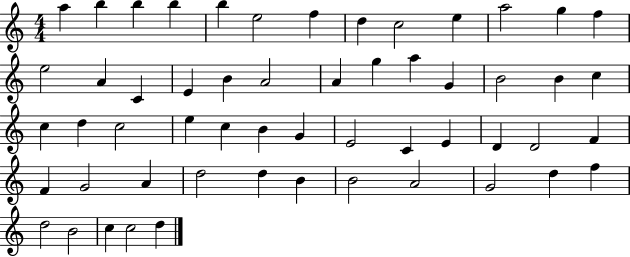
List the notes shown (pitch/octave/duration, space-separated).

A5/q B5/q B5/q B5/q B5/q E5/h F5/q D5/q C5/h E5/q A5/h G5/q F5/q E5/h A4/q C4/q E4/q B4/q A4/h A4/q G5/q A5/q G4/q B4/h B4/q C5/q C5/q D5/q C5/h E5/q C5/q B4/q G4/q E4/h C4/q E4/q D4/q D4/h F4/q F4/q G4/h A4/q D5/h D5/q B4/q B4/h A4/h G4/h D5/q F5/q D5/h B4/h C5/q C5/h D5/q